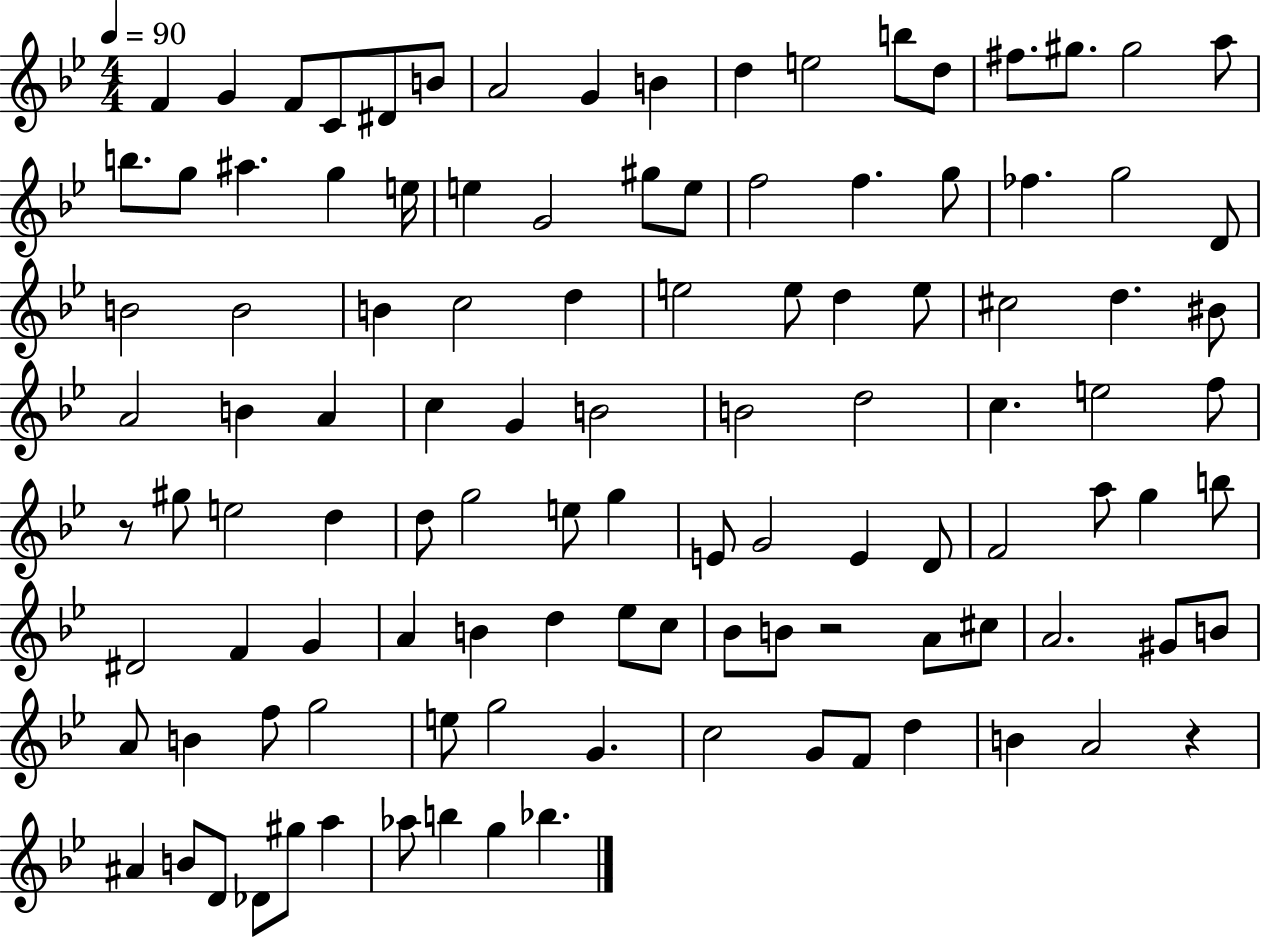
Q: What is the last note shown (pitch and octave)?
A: Bb5